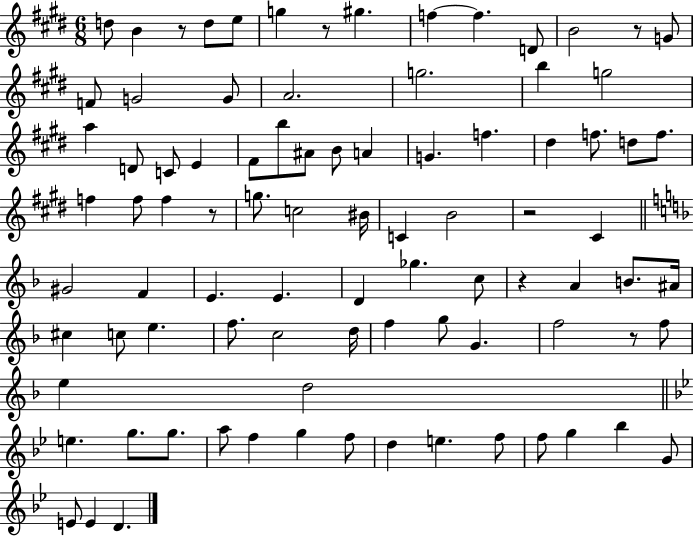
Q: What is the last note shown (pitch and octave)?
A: D4